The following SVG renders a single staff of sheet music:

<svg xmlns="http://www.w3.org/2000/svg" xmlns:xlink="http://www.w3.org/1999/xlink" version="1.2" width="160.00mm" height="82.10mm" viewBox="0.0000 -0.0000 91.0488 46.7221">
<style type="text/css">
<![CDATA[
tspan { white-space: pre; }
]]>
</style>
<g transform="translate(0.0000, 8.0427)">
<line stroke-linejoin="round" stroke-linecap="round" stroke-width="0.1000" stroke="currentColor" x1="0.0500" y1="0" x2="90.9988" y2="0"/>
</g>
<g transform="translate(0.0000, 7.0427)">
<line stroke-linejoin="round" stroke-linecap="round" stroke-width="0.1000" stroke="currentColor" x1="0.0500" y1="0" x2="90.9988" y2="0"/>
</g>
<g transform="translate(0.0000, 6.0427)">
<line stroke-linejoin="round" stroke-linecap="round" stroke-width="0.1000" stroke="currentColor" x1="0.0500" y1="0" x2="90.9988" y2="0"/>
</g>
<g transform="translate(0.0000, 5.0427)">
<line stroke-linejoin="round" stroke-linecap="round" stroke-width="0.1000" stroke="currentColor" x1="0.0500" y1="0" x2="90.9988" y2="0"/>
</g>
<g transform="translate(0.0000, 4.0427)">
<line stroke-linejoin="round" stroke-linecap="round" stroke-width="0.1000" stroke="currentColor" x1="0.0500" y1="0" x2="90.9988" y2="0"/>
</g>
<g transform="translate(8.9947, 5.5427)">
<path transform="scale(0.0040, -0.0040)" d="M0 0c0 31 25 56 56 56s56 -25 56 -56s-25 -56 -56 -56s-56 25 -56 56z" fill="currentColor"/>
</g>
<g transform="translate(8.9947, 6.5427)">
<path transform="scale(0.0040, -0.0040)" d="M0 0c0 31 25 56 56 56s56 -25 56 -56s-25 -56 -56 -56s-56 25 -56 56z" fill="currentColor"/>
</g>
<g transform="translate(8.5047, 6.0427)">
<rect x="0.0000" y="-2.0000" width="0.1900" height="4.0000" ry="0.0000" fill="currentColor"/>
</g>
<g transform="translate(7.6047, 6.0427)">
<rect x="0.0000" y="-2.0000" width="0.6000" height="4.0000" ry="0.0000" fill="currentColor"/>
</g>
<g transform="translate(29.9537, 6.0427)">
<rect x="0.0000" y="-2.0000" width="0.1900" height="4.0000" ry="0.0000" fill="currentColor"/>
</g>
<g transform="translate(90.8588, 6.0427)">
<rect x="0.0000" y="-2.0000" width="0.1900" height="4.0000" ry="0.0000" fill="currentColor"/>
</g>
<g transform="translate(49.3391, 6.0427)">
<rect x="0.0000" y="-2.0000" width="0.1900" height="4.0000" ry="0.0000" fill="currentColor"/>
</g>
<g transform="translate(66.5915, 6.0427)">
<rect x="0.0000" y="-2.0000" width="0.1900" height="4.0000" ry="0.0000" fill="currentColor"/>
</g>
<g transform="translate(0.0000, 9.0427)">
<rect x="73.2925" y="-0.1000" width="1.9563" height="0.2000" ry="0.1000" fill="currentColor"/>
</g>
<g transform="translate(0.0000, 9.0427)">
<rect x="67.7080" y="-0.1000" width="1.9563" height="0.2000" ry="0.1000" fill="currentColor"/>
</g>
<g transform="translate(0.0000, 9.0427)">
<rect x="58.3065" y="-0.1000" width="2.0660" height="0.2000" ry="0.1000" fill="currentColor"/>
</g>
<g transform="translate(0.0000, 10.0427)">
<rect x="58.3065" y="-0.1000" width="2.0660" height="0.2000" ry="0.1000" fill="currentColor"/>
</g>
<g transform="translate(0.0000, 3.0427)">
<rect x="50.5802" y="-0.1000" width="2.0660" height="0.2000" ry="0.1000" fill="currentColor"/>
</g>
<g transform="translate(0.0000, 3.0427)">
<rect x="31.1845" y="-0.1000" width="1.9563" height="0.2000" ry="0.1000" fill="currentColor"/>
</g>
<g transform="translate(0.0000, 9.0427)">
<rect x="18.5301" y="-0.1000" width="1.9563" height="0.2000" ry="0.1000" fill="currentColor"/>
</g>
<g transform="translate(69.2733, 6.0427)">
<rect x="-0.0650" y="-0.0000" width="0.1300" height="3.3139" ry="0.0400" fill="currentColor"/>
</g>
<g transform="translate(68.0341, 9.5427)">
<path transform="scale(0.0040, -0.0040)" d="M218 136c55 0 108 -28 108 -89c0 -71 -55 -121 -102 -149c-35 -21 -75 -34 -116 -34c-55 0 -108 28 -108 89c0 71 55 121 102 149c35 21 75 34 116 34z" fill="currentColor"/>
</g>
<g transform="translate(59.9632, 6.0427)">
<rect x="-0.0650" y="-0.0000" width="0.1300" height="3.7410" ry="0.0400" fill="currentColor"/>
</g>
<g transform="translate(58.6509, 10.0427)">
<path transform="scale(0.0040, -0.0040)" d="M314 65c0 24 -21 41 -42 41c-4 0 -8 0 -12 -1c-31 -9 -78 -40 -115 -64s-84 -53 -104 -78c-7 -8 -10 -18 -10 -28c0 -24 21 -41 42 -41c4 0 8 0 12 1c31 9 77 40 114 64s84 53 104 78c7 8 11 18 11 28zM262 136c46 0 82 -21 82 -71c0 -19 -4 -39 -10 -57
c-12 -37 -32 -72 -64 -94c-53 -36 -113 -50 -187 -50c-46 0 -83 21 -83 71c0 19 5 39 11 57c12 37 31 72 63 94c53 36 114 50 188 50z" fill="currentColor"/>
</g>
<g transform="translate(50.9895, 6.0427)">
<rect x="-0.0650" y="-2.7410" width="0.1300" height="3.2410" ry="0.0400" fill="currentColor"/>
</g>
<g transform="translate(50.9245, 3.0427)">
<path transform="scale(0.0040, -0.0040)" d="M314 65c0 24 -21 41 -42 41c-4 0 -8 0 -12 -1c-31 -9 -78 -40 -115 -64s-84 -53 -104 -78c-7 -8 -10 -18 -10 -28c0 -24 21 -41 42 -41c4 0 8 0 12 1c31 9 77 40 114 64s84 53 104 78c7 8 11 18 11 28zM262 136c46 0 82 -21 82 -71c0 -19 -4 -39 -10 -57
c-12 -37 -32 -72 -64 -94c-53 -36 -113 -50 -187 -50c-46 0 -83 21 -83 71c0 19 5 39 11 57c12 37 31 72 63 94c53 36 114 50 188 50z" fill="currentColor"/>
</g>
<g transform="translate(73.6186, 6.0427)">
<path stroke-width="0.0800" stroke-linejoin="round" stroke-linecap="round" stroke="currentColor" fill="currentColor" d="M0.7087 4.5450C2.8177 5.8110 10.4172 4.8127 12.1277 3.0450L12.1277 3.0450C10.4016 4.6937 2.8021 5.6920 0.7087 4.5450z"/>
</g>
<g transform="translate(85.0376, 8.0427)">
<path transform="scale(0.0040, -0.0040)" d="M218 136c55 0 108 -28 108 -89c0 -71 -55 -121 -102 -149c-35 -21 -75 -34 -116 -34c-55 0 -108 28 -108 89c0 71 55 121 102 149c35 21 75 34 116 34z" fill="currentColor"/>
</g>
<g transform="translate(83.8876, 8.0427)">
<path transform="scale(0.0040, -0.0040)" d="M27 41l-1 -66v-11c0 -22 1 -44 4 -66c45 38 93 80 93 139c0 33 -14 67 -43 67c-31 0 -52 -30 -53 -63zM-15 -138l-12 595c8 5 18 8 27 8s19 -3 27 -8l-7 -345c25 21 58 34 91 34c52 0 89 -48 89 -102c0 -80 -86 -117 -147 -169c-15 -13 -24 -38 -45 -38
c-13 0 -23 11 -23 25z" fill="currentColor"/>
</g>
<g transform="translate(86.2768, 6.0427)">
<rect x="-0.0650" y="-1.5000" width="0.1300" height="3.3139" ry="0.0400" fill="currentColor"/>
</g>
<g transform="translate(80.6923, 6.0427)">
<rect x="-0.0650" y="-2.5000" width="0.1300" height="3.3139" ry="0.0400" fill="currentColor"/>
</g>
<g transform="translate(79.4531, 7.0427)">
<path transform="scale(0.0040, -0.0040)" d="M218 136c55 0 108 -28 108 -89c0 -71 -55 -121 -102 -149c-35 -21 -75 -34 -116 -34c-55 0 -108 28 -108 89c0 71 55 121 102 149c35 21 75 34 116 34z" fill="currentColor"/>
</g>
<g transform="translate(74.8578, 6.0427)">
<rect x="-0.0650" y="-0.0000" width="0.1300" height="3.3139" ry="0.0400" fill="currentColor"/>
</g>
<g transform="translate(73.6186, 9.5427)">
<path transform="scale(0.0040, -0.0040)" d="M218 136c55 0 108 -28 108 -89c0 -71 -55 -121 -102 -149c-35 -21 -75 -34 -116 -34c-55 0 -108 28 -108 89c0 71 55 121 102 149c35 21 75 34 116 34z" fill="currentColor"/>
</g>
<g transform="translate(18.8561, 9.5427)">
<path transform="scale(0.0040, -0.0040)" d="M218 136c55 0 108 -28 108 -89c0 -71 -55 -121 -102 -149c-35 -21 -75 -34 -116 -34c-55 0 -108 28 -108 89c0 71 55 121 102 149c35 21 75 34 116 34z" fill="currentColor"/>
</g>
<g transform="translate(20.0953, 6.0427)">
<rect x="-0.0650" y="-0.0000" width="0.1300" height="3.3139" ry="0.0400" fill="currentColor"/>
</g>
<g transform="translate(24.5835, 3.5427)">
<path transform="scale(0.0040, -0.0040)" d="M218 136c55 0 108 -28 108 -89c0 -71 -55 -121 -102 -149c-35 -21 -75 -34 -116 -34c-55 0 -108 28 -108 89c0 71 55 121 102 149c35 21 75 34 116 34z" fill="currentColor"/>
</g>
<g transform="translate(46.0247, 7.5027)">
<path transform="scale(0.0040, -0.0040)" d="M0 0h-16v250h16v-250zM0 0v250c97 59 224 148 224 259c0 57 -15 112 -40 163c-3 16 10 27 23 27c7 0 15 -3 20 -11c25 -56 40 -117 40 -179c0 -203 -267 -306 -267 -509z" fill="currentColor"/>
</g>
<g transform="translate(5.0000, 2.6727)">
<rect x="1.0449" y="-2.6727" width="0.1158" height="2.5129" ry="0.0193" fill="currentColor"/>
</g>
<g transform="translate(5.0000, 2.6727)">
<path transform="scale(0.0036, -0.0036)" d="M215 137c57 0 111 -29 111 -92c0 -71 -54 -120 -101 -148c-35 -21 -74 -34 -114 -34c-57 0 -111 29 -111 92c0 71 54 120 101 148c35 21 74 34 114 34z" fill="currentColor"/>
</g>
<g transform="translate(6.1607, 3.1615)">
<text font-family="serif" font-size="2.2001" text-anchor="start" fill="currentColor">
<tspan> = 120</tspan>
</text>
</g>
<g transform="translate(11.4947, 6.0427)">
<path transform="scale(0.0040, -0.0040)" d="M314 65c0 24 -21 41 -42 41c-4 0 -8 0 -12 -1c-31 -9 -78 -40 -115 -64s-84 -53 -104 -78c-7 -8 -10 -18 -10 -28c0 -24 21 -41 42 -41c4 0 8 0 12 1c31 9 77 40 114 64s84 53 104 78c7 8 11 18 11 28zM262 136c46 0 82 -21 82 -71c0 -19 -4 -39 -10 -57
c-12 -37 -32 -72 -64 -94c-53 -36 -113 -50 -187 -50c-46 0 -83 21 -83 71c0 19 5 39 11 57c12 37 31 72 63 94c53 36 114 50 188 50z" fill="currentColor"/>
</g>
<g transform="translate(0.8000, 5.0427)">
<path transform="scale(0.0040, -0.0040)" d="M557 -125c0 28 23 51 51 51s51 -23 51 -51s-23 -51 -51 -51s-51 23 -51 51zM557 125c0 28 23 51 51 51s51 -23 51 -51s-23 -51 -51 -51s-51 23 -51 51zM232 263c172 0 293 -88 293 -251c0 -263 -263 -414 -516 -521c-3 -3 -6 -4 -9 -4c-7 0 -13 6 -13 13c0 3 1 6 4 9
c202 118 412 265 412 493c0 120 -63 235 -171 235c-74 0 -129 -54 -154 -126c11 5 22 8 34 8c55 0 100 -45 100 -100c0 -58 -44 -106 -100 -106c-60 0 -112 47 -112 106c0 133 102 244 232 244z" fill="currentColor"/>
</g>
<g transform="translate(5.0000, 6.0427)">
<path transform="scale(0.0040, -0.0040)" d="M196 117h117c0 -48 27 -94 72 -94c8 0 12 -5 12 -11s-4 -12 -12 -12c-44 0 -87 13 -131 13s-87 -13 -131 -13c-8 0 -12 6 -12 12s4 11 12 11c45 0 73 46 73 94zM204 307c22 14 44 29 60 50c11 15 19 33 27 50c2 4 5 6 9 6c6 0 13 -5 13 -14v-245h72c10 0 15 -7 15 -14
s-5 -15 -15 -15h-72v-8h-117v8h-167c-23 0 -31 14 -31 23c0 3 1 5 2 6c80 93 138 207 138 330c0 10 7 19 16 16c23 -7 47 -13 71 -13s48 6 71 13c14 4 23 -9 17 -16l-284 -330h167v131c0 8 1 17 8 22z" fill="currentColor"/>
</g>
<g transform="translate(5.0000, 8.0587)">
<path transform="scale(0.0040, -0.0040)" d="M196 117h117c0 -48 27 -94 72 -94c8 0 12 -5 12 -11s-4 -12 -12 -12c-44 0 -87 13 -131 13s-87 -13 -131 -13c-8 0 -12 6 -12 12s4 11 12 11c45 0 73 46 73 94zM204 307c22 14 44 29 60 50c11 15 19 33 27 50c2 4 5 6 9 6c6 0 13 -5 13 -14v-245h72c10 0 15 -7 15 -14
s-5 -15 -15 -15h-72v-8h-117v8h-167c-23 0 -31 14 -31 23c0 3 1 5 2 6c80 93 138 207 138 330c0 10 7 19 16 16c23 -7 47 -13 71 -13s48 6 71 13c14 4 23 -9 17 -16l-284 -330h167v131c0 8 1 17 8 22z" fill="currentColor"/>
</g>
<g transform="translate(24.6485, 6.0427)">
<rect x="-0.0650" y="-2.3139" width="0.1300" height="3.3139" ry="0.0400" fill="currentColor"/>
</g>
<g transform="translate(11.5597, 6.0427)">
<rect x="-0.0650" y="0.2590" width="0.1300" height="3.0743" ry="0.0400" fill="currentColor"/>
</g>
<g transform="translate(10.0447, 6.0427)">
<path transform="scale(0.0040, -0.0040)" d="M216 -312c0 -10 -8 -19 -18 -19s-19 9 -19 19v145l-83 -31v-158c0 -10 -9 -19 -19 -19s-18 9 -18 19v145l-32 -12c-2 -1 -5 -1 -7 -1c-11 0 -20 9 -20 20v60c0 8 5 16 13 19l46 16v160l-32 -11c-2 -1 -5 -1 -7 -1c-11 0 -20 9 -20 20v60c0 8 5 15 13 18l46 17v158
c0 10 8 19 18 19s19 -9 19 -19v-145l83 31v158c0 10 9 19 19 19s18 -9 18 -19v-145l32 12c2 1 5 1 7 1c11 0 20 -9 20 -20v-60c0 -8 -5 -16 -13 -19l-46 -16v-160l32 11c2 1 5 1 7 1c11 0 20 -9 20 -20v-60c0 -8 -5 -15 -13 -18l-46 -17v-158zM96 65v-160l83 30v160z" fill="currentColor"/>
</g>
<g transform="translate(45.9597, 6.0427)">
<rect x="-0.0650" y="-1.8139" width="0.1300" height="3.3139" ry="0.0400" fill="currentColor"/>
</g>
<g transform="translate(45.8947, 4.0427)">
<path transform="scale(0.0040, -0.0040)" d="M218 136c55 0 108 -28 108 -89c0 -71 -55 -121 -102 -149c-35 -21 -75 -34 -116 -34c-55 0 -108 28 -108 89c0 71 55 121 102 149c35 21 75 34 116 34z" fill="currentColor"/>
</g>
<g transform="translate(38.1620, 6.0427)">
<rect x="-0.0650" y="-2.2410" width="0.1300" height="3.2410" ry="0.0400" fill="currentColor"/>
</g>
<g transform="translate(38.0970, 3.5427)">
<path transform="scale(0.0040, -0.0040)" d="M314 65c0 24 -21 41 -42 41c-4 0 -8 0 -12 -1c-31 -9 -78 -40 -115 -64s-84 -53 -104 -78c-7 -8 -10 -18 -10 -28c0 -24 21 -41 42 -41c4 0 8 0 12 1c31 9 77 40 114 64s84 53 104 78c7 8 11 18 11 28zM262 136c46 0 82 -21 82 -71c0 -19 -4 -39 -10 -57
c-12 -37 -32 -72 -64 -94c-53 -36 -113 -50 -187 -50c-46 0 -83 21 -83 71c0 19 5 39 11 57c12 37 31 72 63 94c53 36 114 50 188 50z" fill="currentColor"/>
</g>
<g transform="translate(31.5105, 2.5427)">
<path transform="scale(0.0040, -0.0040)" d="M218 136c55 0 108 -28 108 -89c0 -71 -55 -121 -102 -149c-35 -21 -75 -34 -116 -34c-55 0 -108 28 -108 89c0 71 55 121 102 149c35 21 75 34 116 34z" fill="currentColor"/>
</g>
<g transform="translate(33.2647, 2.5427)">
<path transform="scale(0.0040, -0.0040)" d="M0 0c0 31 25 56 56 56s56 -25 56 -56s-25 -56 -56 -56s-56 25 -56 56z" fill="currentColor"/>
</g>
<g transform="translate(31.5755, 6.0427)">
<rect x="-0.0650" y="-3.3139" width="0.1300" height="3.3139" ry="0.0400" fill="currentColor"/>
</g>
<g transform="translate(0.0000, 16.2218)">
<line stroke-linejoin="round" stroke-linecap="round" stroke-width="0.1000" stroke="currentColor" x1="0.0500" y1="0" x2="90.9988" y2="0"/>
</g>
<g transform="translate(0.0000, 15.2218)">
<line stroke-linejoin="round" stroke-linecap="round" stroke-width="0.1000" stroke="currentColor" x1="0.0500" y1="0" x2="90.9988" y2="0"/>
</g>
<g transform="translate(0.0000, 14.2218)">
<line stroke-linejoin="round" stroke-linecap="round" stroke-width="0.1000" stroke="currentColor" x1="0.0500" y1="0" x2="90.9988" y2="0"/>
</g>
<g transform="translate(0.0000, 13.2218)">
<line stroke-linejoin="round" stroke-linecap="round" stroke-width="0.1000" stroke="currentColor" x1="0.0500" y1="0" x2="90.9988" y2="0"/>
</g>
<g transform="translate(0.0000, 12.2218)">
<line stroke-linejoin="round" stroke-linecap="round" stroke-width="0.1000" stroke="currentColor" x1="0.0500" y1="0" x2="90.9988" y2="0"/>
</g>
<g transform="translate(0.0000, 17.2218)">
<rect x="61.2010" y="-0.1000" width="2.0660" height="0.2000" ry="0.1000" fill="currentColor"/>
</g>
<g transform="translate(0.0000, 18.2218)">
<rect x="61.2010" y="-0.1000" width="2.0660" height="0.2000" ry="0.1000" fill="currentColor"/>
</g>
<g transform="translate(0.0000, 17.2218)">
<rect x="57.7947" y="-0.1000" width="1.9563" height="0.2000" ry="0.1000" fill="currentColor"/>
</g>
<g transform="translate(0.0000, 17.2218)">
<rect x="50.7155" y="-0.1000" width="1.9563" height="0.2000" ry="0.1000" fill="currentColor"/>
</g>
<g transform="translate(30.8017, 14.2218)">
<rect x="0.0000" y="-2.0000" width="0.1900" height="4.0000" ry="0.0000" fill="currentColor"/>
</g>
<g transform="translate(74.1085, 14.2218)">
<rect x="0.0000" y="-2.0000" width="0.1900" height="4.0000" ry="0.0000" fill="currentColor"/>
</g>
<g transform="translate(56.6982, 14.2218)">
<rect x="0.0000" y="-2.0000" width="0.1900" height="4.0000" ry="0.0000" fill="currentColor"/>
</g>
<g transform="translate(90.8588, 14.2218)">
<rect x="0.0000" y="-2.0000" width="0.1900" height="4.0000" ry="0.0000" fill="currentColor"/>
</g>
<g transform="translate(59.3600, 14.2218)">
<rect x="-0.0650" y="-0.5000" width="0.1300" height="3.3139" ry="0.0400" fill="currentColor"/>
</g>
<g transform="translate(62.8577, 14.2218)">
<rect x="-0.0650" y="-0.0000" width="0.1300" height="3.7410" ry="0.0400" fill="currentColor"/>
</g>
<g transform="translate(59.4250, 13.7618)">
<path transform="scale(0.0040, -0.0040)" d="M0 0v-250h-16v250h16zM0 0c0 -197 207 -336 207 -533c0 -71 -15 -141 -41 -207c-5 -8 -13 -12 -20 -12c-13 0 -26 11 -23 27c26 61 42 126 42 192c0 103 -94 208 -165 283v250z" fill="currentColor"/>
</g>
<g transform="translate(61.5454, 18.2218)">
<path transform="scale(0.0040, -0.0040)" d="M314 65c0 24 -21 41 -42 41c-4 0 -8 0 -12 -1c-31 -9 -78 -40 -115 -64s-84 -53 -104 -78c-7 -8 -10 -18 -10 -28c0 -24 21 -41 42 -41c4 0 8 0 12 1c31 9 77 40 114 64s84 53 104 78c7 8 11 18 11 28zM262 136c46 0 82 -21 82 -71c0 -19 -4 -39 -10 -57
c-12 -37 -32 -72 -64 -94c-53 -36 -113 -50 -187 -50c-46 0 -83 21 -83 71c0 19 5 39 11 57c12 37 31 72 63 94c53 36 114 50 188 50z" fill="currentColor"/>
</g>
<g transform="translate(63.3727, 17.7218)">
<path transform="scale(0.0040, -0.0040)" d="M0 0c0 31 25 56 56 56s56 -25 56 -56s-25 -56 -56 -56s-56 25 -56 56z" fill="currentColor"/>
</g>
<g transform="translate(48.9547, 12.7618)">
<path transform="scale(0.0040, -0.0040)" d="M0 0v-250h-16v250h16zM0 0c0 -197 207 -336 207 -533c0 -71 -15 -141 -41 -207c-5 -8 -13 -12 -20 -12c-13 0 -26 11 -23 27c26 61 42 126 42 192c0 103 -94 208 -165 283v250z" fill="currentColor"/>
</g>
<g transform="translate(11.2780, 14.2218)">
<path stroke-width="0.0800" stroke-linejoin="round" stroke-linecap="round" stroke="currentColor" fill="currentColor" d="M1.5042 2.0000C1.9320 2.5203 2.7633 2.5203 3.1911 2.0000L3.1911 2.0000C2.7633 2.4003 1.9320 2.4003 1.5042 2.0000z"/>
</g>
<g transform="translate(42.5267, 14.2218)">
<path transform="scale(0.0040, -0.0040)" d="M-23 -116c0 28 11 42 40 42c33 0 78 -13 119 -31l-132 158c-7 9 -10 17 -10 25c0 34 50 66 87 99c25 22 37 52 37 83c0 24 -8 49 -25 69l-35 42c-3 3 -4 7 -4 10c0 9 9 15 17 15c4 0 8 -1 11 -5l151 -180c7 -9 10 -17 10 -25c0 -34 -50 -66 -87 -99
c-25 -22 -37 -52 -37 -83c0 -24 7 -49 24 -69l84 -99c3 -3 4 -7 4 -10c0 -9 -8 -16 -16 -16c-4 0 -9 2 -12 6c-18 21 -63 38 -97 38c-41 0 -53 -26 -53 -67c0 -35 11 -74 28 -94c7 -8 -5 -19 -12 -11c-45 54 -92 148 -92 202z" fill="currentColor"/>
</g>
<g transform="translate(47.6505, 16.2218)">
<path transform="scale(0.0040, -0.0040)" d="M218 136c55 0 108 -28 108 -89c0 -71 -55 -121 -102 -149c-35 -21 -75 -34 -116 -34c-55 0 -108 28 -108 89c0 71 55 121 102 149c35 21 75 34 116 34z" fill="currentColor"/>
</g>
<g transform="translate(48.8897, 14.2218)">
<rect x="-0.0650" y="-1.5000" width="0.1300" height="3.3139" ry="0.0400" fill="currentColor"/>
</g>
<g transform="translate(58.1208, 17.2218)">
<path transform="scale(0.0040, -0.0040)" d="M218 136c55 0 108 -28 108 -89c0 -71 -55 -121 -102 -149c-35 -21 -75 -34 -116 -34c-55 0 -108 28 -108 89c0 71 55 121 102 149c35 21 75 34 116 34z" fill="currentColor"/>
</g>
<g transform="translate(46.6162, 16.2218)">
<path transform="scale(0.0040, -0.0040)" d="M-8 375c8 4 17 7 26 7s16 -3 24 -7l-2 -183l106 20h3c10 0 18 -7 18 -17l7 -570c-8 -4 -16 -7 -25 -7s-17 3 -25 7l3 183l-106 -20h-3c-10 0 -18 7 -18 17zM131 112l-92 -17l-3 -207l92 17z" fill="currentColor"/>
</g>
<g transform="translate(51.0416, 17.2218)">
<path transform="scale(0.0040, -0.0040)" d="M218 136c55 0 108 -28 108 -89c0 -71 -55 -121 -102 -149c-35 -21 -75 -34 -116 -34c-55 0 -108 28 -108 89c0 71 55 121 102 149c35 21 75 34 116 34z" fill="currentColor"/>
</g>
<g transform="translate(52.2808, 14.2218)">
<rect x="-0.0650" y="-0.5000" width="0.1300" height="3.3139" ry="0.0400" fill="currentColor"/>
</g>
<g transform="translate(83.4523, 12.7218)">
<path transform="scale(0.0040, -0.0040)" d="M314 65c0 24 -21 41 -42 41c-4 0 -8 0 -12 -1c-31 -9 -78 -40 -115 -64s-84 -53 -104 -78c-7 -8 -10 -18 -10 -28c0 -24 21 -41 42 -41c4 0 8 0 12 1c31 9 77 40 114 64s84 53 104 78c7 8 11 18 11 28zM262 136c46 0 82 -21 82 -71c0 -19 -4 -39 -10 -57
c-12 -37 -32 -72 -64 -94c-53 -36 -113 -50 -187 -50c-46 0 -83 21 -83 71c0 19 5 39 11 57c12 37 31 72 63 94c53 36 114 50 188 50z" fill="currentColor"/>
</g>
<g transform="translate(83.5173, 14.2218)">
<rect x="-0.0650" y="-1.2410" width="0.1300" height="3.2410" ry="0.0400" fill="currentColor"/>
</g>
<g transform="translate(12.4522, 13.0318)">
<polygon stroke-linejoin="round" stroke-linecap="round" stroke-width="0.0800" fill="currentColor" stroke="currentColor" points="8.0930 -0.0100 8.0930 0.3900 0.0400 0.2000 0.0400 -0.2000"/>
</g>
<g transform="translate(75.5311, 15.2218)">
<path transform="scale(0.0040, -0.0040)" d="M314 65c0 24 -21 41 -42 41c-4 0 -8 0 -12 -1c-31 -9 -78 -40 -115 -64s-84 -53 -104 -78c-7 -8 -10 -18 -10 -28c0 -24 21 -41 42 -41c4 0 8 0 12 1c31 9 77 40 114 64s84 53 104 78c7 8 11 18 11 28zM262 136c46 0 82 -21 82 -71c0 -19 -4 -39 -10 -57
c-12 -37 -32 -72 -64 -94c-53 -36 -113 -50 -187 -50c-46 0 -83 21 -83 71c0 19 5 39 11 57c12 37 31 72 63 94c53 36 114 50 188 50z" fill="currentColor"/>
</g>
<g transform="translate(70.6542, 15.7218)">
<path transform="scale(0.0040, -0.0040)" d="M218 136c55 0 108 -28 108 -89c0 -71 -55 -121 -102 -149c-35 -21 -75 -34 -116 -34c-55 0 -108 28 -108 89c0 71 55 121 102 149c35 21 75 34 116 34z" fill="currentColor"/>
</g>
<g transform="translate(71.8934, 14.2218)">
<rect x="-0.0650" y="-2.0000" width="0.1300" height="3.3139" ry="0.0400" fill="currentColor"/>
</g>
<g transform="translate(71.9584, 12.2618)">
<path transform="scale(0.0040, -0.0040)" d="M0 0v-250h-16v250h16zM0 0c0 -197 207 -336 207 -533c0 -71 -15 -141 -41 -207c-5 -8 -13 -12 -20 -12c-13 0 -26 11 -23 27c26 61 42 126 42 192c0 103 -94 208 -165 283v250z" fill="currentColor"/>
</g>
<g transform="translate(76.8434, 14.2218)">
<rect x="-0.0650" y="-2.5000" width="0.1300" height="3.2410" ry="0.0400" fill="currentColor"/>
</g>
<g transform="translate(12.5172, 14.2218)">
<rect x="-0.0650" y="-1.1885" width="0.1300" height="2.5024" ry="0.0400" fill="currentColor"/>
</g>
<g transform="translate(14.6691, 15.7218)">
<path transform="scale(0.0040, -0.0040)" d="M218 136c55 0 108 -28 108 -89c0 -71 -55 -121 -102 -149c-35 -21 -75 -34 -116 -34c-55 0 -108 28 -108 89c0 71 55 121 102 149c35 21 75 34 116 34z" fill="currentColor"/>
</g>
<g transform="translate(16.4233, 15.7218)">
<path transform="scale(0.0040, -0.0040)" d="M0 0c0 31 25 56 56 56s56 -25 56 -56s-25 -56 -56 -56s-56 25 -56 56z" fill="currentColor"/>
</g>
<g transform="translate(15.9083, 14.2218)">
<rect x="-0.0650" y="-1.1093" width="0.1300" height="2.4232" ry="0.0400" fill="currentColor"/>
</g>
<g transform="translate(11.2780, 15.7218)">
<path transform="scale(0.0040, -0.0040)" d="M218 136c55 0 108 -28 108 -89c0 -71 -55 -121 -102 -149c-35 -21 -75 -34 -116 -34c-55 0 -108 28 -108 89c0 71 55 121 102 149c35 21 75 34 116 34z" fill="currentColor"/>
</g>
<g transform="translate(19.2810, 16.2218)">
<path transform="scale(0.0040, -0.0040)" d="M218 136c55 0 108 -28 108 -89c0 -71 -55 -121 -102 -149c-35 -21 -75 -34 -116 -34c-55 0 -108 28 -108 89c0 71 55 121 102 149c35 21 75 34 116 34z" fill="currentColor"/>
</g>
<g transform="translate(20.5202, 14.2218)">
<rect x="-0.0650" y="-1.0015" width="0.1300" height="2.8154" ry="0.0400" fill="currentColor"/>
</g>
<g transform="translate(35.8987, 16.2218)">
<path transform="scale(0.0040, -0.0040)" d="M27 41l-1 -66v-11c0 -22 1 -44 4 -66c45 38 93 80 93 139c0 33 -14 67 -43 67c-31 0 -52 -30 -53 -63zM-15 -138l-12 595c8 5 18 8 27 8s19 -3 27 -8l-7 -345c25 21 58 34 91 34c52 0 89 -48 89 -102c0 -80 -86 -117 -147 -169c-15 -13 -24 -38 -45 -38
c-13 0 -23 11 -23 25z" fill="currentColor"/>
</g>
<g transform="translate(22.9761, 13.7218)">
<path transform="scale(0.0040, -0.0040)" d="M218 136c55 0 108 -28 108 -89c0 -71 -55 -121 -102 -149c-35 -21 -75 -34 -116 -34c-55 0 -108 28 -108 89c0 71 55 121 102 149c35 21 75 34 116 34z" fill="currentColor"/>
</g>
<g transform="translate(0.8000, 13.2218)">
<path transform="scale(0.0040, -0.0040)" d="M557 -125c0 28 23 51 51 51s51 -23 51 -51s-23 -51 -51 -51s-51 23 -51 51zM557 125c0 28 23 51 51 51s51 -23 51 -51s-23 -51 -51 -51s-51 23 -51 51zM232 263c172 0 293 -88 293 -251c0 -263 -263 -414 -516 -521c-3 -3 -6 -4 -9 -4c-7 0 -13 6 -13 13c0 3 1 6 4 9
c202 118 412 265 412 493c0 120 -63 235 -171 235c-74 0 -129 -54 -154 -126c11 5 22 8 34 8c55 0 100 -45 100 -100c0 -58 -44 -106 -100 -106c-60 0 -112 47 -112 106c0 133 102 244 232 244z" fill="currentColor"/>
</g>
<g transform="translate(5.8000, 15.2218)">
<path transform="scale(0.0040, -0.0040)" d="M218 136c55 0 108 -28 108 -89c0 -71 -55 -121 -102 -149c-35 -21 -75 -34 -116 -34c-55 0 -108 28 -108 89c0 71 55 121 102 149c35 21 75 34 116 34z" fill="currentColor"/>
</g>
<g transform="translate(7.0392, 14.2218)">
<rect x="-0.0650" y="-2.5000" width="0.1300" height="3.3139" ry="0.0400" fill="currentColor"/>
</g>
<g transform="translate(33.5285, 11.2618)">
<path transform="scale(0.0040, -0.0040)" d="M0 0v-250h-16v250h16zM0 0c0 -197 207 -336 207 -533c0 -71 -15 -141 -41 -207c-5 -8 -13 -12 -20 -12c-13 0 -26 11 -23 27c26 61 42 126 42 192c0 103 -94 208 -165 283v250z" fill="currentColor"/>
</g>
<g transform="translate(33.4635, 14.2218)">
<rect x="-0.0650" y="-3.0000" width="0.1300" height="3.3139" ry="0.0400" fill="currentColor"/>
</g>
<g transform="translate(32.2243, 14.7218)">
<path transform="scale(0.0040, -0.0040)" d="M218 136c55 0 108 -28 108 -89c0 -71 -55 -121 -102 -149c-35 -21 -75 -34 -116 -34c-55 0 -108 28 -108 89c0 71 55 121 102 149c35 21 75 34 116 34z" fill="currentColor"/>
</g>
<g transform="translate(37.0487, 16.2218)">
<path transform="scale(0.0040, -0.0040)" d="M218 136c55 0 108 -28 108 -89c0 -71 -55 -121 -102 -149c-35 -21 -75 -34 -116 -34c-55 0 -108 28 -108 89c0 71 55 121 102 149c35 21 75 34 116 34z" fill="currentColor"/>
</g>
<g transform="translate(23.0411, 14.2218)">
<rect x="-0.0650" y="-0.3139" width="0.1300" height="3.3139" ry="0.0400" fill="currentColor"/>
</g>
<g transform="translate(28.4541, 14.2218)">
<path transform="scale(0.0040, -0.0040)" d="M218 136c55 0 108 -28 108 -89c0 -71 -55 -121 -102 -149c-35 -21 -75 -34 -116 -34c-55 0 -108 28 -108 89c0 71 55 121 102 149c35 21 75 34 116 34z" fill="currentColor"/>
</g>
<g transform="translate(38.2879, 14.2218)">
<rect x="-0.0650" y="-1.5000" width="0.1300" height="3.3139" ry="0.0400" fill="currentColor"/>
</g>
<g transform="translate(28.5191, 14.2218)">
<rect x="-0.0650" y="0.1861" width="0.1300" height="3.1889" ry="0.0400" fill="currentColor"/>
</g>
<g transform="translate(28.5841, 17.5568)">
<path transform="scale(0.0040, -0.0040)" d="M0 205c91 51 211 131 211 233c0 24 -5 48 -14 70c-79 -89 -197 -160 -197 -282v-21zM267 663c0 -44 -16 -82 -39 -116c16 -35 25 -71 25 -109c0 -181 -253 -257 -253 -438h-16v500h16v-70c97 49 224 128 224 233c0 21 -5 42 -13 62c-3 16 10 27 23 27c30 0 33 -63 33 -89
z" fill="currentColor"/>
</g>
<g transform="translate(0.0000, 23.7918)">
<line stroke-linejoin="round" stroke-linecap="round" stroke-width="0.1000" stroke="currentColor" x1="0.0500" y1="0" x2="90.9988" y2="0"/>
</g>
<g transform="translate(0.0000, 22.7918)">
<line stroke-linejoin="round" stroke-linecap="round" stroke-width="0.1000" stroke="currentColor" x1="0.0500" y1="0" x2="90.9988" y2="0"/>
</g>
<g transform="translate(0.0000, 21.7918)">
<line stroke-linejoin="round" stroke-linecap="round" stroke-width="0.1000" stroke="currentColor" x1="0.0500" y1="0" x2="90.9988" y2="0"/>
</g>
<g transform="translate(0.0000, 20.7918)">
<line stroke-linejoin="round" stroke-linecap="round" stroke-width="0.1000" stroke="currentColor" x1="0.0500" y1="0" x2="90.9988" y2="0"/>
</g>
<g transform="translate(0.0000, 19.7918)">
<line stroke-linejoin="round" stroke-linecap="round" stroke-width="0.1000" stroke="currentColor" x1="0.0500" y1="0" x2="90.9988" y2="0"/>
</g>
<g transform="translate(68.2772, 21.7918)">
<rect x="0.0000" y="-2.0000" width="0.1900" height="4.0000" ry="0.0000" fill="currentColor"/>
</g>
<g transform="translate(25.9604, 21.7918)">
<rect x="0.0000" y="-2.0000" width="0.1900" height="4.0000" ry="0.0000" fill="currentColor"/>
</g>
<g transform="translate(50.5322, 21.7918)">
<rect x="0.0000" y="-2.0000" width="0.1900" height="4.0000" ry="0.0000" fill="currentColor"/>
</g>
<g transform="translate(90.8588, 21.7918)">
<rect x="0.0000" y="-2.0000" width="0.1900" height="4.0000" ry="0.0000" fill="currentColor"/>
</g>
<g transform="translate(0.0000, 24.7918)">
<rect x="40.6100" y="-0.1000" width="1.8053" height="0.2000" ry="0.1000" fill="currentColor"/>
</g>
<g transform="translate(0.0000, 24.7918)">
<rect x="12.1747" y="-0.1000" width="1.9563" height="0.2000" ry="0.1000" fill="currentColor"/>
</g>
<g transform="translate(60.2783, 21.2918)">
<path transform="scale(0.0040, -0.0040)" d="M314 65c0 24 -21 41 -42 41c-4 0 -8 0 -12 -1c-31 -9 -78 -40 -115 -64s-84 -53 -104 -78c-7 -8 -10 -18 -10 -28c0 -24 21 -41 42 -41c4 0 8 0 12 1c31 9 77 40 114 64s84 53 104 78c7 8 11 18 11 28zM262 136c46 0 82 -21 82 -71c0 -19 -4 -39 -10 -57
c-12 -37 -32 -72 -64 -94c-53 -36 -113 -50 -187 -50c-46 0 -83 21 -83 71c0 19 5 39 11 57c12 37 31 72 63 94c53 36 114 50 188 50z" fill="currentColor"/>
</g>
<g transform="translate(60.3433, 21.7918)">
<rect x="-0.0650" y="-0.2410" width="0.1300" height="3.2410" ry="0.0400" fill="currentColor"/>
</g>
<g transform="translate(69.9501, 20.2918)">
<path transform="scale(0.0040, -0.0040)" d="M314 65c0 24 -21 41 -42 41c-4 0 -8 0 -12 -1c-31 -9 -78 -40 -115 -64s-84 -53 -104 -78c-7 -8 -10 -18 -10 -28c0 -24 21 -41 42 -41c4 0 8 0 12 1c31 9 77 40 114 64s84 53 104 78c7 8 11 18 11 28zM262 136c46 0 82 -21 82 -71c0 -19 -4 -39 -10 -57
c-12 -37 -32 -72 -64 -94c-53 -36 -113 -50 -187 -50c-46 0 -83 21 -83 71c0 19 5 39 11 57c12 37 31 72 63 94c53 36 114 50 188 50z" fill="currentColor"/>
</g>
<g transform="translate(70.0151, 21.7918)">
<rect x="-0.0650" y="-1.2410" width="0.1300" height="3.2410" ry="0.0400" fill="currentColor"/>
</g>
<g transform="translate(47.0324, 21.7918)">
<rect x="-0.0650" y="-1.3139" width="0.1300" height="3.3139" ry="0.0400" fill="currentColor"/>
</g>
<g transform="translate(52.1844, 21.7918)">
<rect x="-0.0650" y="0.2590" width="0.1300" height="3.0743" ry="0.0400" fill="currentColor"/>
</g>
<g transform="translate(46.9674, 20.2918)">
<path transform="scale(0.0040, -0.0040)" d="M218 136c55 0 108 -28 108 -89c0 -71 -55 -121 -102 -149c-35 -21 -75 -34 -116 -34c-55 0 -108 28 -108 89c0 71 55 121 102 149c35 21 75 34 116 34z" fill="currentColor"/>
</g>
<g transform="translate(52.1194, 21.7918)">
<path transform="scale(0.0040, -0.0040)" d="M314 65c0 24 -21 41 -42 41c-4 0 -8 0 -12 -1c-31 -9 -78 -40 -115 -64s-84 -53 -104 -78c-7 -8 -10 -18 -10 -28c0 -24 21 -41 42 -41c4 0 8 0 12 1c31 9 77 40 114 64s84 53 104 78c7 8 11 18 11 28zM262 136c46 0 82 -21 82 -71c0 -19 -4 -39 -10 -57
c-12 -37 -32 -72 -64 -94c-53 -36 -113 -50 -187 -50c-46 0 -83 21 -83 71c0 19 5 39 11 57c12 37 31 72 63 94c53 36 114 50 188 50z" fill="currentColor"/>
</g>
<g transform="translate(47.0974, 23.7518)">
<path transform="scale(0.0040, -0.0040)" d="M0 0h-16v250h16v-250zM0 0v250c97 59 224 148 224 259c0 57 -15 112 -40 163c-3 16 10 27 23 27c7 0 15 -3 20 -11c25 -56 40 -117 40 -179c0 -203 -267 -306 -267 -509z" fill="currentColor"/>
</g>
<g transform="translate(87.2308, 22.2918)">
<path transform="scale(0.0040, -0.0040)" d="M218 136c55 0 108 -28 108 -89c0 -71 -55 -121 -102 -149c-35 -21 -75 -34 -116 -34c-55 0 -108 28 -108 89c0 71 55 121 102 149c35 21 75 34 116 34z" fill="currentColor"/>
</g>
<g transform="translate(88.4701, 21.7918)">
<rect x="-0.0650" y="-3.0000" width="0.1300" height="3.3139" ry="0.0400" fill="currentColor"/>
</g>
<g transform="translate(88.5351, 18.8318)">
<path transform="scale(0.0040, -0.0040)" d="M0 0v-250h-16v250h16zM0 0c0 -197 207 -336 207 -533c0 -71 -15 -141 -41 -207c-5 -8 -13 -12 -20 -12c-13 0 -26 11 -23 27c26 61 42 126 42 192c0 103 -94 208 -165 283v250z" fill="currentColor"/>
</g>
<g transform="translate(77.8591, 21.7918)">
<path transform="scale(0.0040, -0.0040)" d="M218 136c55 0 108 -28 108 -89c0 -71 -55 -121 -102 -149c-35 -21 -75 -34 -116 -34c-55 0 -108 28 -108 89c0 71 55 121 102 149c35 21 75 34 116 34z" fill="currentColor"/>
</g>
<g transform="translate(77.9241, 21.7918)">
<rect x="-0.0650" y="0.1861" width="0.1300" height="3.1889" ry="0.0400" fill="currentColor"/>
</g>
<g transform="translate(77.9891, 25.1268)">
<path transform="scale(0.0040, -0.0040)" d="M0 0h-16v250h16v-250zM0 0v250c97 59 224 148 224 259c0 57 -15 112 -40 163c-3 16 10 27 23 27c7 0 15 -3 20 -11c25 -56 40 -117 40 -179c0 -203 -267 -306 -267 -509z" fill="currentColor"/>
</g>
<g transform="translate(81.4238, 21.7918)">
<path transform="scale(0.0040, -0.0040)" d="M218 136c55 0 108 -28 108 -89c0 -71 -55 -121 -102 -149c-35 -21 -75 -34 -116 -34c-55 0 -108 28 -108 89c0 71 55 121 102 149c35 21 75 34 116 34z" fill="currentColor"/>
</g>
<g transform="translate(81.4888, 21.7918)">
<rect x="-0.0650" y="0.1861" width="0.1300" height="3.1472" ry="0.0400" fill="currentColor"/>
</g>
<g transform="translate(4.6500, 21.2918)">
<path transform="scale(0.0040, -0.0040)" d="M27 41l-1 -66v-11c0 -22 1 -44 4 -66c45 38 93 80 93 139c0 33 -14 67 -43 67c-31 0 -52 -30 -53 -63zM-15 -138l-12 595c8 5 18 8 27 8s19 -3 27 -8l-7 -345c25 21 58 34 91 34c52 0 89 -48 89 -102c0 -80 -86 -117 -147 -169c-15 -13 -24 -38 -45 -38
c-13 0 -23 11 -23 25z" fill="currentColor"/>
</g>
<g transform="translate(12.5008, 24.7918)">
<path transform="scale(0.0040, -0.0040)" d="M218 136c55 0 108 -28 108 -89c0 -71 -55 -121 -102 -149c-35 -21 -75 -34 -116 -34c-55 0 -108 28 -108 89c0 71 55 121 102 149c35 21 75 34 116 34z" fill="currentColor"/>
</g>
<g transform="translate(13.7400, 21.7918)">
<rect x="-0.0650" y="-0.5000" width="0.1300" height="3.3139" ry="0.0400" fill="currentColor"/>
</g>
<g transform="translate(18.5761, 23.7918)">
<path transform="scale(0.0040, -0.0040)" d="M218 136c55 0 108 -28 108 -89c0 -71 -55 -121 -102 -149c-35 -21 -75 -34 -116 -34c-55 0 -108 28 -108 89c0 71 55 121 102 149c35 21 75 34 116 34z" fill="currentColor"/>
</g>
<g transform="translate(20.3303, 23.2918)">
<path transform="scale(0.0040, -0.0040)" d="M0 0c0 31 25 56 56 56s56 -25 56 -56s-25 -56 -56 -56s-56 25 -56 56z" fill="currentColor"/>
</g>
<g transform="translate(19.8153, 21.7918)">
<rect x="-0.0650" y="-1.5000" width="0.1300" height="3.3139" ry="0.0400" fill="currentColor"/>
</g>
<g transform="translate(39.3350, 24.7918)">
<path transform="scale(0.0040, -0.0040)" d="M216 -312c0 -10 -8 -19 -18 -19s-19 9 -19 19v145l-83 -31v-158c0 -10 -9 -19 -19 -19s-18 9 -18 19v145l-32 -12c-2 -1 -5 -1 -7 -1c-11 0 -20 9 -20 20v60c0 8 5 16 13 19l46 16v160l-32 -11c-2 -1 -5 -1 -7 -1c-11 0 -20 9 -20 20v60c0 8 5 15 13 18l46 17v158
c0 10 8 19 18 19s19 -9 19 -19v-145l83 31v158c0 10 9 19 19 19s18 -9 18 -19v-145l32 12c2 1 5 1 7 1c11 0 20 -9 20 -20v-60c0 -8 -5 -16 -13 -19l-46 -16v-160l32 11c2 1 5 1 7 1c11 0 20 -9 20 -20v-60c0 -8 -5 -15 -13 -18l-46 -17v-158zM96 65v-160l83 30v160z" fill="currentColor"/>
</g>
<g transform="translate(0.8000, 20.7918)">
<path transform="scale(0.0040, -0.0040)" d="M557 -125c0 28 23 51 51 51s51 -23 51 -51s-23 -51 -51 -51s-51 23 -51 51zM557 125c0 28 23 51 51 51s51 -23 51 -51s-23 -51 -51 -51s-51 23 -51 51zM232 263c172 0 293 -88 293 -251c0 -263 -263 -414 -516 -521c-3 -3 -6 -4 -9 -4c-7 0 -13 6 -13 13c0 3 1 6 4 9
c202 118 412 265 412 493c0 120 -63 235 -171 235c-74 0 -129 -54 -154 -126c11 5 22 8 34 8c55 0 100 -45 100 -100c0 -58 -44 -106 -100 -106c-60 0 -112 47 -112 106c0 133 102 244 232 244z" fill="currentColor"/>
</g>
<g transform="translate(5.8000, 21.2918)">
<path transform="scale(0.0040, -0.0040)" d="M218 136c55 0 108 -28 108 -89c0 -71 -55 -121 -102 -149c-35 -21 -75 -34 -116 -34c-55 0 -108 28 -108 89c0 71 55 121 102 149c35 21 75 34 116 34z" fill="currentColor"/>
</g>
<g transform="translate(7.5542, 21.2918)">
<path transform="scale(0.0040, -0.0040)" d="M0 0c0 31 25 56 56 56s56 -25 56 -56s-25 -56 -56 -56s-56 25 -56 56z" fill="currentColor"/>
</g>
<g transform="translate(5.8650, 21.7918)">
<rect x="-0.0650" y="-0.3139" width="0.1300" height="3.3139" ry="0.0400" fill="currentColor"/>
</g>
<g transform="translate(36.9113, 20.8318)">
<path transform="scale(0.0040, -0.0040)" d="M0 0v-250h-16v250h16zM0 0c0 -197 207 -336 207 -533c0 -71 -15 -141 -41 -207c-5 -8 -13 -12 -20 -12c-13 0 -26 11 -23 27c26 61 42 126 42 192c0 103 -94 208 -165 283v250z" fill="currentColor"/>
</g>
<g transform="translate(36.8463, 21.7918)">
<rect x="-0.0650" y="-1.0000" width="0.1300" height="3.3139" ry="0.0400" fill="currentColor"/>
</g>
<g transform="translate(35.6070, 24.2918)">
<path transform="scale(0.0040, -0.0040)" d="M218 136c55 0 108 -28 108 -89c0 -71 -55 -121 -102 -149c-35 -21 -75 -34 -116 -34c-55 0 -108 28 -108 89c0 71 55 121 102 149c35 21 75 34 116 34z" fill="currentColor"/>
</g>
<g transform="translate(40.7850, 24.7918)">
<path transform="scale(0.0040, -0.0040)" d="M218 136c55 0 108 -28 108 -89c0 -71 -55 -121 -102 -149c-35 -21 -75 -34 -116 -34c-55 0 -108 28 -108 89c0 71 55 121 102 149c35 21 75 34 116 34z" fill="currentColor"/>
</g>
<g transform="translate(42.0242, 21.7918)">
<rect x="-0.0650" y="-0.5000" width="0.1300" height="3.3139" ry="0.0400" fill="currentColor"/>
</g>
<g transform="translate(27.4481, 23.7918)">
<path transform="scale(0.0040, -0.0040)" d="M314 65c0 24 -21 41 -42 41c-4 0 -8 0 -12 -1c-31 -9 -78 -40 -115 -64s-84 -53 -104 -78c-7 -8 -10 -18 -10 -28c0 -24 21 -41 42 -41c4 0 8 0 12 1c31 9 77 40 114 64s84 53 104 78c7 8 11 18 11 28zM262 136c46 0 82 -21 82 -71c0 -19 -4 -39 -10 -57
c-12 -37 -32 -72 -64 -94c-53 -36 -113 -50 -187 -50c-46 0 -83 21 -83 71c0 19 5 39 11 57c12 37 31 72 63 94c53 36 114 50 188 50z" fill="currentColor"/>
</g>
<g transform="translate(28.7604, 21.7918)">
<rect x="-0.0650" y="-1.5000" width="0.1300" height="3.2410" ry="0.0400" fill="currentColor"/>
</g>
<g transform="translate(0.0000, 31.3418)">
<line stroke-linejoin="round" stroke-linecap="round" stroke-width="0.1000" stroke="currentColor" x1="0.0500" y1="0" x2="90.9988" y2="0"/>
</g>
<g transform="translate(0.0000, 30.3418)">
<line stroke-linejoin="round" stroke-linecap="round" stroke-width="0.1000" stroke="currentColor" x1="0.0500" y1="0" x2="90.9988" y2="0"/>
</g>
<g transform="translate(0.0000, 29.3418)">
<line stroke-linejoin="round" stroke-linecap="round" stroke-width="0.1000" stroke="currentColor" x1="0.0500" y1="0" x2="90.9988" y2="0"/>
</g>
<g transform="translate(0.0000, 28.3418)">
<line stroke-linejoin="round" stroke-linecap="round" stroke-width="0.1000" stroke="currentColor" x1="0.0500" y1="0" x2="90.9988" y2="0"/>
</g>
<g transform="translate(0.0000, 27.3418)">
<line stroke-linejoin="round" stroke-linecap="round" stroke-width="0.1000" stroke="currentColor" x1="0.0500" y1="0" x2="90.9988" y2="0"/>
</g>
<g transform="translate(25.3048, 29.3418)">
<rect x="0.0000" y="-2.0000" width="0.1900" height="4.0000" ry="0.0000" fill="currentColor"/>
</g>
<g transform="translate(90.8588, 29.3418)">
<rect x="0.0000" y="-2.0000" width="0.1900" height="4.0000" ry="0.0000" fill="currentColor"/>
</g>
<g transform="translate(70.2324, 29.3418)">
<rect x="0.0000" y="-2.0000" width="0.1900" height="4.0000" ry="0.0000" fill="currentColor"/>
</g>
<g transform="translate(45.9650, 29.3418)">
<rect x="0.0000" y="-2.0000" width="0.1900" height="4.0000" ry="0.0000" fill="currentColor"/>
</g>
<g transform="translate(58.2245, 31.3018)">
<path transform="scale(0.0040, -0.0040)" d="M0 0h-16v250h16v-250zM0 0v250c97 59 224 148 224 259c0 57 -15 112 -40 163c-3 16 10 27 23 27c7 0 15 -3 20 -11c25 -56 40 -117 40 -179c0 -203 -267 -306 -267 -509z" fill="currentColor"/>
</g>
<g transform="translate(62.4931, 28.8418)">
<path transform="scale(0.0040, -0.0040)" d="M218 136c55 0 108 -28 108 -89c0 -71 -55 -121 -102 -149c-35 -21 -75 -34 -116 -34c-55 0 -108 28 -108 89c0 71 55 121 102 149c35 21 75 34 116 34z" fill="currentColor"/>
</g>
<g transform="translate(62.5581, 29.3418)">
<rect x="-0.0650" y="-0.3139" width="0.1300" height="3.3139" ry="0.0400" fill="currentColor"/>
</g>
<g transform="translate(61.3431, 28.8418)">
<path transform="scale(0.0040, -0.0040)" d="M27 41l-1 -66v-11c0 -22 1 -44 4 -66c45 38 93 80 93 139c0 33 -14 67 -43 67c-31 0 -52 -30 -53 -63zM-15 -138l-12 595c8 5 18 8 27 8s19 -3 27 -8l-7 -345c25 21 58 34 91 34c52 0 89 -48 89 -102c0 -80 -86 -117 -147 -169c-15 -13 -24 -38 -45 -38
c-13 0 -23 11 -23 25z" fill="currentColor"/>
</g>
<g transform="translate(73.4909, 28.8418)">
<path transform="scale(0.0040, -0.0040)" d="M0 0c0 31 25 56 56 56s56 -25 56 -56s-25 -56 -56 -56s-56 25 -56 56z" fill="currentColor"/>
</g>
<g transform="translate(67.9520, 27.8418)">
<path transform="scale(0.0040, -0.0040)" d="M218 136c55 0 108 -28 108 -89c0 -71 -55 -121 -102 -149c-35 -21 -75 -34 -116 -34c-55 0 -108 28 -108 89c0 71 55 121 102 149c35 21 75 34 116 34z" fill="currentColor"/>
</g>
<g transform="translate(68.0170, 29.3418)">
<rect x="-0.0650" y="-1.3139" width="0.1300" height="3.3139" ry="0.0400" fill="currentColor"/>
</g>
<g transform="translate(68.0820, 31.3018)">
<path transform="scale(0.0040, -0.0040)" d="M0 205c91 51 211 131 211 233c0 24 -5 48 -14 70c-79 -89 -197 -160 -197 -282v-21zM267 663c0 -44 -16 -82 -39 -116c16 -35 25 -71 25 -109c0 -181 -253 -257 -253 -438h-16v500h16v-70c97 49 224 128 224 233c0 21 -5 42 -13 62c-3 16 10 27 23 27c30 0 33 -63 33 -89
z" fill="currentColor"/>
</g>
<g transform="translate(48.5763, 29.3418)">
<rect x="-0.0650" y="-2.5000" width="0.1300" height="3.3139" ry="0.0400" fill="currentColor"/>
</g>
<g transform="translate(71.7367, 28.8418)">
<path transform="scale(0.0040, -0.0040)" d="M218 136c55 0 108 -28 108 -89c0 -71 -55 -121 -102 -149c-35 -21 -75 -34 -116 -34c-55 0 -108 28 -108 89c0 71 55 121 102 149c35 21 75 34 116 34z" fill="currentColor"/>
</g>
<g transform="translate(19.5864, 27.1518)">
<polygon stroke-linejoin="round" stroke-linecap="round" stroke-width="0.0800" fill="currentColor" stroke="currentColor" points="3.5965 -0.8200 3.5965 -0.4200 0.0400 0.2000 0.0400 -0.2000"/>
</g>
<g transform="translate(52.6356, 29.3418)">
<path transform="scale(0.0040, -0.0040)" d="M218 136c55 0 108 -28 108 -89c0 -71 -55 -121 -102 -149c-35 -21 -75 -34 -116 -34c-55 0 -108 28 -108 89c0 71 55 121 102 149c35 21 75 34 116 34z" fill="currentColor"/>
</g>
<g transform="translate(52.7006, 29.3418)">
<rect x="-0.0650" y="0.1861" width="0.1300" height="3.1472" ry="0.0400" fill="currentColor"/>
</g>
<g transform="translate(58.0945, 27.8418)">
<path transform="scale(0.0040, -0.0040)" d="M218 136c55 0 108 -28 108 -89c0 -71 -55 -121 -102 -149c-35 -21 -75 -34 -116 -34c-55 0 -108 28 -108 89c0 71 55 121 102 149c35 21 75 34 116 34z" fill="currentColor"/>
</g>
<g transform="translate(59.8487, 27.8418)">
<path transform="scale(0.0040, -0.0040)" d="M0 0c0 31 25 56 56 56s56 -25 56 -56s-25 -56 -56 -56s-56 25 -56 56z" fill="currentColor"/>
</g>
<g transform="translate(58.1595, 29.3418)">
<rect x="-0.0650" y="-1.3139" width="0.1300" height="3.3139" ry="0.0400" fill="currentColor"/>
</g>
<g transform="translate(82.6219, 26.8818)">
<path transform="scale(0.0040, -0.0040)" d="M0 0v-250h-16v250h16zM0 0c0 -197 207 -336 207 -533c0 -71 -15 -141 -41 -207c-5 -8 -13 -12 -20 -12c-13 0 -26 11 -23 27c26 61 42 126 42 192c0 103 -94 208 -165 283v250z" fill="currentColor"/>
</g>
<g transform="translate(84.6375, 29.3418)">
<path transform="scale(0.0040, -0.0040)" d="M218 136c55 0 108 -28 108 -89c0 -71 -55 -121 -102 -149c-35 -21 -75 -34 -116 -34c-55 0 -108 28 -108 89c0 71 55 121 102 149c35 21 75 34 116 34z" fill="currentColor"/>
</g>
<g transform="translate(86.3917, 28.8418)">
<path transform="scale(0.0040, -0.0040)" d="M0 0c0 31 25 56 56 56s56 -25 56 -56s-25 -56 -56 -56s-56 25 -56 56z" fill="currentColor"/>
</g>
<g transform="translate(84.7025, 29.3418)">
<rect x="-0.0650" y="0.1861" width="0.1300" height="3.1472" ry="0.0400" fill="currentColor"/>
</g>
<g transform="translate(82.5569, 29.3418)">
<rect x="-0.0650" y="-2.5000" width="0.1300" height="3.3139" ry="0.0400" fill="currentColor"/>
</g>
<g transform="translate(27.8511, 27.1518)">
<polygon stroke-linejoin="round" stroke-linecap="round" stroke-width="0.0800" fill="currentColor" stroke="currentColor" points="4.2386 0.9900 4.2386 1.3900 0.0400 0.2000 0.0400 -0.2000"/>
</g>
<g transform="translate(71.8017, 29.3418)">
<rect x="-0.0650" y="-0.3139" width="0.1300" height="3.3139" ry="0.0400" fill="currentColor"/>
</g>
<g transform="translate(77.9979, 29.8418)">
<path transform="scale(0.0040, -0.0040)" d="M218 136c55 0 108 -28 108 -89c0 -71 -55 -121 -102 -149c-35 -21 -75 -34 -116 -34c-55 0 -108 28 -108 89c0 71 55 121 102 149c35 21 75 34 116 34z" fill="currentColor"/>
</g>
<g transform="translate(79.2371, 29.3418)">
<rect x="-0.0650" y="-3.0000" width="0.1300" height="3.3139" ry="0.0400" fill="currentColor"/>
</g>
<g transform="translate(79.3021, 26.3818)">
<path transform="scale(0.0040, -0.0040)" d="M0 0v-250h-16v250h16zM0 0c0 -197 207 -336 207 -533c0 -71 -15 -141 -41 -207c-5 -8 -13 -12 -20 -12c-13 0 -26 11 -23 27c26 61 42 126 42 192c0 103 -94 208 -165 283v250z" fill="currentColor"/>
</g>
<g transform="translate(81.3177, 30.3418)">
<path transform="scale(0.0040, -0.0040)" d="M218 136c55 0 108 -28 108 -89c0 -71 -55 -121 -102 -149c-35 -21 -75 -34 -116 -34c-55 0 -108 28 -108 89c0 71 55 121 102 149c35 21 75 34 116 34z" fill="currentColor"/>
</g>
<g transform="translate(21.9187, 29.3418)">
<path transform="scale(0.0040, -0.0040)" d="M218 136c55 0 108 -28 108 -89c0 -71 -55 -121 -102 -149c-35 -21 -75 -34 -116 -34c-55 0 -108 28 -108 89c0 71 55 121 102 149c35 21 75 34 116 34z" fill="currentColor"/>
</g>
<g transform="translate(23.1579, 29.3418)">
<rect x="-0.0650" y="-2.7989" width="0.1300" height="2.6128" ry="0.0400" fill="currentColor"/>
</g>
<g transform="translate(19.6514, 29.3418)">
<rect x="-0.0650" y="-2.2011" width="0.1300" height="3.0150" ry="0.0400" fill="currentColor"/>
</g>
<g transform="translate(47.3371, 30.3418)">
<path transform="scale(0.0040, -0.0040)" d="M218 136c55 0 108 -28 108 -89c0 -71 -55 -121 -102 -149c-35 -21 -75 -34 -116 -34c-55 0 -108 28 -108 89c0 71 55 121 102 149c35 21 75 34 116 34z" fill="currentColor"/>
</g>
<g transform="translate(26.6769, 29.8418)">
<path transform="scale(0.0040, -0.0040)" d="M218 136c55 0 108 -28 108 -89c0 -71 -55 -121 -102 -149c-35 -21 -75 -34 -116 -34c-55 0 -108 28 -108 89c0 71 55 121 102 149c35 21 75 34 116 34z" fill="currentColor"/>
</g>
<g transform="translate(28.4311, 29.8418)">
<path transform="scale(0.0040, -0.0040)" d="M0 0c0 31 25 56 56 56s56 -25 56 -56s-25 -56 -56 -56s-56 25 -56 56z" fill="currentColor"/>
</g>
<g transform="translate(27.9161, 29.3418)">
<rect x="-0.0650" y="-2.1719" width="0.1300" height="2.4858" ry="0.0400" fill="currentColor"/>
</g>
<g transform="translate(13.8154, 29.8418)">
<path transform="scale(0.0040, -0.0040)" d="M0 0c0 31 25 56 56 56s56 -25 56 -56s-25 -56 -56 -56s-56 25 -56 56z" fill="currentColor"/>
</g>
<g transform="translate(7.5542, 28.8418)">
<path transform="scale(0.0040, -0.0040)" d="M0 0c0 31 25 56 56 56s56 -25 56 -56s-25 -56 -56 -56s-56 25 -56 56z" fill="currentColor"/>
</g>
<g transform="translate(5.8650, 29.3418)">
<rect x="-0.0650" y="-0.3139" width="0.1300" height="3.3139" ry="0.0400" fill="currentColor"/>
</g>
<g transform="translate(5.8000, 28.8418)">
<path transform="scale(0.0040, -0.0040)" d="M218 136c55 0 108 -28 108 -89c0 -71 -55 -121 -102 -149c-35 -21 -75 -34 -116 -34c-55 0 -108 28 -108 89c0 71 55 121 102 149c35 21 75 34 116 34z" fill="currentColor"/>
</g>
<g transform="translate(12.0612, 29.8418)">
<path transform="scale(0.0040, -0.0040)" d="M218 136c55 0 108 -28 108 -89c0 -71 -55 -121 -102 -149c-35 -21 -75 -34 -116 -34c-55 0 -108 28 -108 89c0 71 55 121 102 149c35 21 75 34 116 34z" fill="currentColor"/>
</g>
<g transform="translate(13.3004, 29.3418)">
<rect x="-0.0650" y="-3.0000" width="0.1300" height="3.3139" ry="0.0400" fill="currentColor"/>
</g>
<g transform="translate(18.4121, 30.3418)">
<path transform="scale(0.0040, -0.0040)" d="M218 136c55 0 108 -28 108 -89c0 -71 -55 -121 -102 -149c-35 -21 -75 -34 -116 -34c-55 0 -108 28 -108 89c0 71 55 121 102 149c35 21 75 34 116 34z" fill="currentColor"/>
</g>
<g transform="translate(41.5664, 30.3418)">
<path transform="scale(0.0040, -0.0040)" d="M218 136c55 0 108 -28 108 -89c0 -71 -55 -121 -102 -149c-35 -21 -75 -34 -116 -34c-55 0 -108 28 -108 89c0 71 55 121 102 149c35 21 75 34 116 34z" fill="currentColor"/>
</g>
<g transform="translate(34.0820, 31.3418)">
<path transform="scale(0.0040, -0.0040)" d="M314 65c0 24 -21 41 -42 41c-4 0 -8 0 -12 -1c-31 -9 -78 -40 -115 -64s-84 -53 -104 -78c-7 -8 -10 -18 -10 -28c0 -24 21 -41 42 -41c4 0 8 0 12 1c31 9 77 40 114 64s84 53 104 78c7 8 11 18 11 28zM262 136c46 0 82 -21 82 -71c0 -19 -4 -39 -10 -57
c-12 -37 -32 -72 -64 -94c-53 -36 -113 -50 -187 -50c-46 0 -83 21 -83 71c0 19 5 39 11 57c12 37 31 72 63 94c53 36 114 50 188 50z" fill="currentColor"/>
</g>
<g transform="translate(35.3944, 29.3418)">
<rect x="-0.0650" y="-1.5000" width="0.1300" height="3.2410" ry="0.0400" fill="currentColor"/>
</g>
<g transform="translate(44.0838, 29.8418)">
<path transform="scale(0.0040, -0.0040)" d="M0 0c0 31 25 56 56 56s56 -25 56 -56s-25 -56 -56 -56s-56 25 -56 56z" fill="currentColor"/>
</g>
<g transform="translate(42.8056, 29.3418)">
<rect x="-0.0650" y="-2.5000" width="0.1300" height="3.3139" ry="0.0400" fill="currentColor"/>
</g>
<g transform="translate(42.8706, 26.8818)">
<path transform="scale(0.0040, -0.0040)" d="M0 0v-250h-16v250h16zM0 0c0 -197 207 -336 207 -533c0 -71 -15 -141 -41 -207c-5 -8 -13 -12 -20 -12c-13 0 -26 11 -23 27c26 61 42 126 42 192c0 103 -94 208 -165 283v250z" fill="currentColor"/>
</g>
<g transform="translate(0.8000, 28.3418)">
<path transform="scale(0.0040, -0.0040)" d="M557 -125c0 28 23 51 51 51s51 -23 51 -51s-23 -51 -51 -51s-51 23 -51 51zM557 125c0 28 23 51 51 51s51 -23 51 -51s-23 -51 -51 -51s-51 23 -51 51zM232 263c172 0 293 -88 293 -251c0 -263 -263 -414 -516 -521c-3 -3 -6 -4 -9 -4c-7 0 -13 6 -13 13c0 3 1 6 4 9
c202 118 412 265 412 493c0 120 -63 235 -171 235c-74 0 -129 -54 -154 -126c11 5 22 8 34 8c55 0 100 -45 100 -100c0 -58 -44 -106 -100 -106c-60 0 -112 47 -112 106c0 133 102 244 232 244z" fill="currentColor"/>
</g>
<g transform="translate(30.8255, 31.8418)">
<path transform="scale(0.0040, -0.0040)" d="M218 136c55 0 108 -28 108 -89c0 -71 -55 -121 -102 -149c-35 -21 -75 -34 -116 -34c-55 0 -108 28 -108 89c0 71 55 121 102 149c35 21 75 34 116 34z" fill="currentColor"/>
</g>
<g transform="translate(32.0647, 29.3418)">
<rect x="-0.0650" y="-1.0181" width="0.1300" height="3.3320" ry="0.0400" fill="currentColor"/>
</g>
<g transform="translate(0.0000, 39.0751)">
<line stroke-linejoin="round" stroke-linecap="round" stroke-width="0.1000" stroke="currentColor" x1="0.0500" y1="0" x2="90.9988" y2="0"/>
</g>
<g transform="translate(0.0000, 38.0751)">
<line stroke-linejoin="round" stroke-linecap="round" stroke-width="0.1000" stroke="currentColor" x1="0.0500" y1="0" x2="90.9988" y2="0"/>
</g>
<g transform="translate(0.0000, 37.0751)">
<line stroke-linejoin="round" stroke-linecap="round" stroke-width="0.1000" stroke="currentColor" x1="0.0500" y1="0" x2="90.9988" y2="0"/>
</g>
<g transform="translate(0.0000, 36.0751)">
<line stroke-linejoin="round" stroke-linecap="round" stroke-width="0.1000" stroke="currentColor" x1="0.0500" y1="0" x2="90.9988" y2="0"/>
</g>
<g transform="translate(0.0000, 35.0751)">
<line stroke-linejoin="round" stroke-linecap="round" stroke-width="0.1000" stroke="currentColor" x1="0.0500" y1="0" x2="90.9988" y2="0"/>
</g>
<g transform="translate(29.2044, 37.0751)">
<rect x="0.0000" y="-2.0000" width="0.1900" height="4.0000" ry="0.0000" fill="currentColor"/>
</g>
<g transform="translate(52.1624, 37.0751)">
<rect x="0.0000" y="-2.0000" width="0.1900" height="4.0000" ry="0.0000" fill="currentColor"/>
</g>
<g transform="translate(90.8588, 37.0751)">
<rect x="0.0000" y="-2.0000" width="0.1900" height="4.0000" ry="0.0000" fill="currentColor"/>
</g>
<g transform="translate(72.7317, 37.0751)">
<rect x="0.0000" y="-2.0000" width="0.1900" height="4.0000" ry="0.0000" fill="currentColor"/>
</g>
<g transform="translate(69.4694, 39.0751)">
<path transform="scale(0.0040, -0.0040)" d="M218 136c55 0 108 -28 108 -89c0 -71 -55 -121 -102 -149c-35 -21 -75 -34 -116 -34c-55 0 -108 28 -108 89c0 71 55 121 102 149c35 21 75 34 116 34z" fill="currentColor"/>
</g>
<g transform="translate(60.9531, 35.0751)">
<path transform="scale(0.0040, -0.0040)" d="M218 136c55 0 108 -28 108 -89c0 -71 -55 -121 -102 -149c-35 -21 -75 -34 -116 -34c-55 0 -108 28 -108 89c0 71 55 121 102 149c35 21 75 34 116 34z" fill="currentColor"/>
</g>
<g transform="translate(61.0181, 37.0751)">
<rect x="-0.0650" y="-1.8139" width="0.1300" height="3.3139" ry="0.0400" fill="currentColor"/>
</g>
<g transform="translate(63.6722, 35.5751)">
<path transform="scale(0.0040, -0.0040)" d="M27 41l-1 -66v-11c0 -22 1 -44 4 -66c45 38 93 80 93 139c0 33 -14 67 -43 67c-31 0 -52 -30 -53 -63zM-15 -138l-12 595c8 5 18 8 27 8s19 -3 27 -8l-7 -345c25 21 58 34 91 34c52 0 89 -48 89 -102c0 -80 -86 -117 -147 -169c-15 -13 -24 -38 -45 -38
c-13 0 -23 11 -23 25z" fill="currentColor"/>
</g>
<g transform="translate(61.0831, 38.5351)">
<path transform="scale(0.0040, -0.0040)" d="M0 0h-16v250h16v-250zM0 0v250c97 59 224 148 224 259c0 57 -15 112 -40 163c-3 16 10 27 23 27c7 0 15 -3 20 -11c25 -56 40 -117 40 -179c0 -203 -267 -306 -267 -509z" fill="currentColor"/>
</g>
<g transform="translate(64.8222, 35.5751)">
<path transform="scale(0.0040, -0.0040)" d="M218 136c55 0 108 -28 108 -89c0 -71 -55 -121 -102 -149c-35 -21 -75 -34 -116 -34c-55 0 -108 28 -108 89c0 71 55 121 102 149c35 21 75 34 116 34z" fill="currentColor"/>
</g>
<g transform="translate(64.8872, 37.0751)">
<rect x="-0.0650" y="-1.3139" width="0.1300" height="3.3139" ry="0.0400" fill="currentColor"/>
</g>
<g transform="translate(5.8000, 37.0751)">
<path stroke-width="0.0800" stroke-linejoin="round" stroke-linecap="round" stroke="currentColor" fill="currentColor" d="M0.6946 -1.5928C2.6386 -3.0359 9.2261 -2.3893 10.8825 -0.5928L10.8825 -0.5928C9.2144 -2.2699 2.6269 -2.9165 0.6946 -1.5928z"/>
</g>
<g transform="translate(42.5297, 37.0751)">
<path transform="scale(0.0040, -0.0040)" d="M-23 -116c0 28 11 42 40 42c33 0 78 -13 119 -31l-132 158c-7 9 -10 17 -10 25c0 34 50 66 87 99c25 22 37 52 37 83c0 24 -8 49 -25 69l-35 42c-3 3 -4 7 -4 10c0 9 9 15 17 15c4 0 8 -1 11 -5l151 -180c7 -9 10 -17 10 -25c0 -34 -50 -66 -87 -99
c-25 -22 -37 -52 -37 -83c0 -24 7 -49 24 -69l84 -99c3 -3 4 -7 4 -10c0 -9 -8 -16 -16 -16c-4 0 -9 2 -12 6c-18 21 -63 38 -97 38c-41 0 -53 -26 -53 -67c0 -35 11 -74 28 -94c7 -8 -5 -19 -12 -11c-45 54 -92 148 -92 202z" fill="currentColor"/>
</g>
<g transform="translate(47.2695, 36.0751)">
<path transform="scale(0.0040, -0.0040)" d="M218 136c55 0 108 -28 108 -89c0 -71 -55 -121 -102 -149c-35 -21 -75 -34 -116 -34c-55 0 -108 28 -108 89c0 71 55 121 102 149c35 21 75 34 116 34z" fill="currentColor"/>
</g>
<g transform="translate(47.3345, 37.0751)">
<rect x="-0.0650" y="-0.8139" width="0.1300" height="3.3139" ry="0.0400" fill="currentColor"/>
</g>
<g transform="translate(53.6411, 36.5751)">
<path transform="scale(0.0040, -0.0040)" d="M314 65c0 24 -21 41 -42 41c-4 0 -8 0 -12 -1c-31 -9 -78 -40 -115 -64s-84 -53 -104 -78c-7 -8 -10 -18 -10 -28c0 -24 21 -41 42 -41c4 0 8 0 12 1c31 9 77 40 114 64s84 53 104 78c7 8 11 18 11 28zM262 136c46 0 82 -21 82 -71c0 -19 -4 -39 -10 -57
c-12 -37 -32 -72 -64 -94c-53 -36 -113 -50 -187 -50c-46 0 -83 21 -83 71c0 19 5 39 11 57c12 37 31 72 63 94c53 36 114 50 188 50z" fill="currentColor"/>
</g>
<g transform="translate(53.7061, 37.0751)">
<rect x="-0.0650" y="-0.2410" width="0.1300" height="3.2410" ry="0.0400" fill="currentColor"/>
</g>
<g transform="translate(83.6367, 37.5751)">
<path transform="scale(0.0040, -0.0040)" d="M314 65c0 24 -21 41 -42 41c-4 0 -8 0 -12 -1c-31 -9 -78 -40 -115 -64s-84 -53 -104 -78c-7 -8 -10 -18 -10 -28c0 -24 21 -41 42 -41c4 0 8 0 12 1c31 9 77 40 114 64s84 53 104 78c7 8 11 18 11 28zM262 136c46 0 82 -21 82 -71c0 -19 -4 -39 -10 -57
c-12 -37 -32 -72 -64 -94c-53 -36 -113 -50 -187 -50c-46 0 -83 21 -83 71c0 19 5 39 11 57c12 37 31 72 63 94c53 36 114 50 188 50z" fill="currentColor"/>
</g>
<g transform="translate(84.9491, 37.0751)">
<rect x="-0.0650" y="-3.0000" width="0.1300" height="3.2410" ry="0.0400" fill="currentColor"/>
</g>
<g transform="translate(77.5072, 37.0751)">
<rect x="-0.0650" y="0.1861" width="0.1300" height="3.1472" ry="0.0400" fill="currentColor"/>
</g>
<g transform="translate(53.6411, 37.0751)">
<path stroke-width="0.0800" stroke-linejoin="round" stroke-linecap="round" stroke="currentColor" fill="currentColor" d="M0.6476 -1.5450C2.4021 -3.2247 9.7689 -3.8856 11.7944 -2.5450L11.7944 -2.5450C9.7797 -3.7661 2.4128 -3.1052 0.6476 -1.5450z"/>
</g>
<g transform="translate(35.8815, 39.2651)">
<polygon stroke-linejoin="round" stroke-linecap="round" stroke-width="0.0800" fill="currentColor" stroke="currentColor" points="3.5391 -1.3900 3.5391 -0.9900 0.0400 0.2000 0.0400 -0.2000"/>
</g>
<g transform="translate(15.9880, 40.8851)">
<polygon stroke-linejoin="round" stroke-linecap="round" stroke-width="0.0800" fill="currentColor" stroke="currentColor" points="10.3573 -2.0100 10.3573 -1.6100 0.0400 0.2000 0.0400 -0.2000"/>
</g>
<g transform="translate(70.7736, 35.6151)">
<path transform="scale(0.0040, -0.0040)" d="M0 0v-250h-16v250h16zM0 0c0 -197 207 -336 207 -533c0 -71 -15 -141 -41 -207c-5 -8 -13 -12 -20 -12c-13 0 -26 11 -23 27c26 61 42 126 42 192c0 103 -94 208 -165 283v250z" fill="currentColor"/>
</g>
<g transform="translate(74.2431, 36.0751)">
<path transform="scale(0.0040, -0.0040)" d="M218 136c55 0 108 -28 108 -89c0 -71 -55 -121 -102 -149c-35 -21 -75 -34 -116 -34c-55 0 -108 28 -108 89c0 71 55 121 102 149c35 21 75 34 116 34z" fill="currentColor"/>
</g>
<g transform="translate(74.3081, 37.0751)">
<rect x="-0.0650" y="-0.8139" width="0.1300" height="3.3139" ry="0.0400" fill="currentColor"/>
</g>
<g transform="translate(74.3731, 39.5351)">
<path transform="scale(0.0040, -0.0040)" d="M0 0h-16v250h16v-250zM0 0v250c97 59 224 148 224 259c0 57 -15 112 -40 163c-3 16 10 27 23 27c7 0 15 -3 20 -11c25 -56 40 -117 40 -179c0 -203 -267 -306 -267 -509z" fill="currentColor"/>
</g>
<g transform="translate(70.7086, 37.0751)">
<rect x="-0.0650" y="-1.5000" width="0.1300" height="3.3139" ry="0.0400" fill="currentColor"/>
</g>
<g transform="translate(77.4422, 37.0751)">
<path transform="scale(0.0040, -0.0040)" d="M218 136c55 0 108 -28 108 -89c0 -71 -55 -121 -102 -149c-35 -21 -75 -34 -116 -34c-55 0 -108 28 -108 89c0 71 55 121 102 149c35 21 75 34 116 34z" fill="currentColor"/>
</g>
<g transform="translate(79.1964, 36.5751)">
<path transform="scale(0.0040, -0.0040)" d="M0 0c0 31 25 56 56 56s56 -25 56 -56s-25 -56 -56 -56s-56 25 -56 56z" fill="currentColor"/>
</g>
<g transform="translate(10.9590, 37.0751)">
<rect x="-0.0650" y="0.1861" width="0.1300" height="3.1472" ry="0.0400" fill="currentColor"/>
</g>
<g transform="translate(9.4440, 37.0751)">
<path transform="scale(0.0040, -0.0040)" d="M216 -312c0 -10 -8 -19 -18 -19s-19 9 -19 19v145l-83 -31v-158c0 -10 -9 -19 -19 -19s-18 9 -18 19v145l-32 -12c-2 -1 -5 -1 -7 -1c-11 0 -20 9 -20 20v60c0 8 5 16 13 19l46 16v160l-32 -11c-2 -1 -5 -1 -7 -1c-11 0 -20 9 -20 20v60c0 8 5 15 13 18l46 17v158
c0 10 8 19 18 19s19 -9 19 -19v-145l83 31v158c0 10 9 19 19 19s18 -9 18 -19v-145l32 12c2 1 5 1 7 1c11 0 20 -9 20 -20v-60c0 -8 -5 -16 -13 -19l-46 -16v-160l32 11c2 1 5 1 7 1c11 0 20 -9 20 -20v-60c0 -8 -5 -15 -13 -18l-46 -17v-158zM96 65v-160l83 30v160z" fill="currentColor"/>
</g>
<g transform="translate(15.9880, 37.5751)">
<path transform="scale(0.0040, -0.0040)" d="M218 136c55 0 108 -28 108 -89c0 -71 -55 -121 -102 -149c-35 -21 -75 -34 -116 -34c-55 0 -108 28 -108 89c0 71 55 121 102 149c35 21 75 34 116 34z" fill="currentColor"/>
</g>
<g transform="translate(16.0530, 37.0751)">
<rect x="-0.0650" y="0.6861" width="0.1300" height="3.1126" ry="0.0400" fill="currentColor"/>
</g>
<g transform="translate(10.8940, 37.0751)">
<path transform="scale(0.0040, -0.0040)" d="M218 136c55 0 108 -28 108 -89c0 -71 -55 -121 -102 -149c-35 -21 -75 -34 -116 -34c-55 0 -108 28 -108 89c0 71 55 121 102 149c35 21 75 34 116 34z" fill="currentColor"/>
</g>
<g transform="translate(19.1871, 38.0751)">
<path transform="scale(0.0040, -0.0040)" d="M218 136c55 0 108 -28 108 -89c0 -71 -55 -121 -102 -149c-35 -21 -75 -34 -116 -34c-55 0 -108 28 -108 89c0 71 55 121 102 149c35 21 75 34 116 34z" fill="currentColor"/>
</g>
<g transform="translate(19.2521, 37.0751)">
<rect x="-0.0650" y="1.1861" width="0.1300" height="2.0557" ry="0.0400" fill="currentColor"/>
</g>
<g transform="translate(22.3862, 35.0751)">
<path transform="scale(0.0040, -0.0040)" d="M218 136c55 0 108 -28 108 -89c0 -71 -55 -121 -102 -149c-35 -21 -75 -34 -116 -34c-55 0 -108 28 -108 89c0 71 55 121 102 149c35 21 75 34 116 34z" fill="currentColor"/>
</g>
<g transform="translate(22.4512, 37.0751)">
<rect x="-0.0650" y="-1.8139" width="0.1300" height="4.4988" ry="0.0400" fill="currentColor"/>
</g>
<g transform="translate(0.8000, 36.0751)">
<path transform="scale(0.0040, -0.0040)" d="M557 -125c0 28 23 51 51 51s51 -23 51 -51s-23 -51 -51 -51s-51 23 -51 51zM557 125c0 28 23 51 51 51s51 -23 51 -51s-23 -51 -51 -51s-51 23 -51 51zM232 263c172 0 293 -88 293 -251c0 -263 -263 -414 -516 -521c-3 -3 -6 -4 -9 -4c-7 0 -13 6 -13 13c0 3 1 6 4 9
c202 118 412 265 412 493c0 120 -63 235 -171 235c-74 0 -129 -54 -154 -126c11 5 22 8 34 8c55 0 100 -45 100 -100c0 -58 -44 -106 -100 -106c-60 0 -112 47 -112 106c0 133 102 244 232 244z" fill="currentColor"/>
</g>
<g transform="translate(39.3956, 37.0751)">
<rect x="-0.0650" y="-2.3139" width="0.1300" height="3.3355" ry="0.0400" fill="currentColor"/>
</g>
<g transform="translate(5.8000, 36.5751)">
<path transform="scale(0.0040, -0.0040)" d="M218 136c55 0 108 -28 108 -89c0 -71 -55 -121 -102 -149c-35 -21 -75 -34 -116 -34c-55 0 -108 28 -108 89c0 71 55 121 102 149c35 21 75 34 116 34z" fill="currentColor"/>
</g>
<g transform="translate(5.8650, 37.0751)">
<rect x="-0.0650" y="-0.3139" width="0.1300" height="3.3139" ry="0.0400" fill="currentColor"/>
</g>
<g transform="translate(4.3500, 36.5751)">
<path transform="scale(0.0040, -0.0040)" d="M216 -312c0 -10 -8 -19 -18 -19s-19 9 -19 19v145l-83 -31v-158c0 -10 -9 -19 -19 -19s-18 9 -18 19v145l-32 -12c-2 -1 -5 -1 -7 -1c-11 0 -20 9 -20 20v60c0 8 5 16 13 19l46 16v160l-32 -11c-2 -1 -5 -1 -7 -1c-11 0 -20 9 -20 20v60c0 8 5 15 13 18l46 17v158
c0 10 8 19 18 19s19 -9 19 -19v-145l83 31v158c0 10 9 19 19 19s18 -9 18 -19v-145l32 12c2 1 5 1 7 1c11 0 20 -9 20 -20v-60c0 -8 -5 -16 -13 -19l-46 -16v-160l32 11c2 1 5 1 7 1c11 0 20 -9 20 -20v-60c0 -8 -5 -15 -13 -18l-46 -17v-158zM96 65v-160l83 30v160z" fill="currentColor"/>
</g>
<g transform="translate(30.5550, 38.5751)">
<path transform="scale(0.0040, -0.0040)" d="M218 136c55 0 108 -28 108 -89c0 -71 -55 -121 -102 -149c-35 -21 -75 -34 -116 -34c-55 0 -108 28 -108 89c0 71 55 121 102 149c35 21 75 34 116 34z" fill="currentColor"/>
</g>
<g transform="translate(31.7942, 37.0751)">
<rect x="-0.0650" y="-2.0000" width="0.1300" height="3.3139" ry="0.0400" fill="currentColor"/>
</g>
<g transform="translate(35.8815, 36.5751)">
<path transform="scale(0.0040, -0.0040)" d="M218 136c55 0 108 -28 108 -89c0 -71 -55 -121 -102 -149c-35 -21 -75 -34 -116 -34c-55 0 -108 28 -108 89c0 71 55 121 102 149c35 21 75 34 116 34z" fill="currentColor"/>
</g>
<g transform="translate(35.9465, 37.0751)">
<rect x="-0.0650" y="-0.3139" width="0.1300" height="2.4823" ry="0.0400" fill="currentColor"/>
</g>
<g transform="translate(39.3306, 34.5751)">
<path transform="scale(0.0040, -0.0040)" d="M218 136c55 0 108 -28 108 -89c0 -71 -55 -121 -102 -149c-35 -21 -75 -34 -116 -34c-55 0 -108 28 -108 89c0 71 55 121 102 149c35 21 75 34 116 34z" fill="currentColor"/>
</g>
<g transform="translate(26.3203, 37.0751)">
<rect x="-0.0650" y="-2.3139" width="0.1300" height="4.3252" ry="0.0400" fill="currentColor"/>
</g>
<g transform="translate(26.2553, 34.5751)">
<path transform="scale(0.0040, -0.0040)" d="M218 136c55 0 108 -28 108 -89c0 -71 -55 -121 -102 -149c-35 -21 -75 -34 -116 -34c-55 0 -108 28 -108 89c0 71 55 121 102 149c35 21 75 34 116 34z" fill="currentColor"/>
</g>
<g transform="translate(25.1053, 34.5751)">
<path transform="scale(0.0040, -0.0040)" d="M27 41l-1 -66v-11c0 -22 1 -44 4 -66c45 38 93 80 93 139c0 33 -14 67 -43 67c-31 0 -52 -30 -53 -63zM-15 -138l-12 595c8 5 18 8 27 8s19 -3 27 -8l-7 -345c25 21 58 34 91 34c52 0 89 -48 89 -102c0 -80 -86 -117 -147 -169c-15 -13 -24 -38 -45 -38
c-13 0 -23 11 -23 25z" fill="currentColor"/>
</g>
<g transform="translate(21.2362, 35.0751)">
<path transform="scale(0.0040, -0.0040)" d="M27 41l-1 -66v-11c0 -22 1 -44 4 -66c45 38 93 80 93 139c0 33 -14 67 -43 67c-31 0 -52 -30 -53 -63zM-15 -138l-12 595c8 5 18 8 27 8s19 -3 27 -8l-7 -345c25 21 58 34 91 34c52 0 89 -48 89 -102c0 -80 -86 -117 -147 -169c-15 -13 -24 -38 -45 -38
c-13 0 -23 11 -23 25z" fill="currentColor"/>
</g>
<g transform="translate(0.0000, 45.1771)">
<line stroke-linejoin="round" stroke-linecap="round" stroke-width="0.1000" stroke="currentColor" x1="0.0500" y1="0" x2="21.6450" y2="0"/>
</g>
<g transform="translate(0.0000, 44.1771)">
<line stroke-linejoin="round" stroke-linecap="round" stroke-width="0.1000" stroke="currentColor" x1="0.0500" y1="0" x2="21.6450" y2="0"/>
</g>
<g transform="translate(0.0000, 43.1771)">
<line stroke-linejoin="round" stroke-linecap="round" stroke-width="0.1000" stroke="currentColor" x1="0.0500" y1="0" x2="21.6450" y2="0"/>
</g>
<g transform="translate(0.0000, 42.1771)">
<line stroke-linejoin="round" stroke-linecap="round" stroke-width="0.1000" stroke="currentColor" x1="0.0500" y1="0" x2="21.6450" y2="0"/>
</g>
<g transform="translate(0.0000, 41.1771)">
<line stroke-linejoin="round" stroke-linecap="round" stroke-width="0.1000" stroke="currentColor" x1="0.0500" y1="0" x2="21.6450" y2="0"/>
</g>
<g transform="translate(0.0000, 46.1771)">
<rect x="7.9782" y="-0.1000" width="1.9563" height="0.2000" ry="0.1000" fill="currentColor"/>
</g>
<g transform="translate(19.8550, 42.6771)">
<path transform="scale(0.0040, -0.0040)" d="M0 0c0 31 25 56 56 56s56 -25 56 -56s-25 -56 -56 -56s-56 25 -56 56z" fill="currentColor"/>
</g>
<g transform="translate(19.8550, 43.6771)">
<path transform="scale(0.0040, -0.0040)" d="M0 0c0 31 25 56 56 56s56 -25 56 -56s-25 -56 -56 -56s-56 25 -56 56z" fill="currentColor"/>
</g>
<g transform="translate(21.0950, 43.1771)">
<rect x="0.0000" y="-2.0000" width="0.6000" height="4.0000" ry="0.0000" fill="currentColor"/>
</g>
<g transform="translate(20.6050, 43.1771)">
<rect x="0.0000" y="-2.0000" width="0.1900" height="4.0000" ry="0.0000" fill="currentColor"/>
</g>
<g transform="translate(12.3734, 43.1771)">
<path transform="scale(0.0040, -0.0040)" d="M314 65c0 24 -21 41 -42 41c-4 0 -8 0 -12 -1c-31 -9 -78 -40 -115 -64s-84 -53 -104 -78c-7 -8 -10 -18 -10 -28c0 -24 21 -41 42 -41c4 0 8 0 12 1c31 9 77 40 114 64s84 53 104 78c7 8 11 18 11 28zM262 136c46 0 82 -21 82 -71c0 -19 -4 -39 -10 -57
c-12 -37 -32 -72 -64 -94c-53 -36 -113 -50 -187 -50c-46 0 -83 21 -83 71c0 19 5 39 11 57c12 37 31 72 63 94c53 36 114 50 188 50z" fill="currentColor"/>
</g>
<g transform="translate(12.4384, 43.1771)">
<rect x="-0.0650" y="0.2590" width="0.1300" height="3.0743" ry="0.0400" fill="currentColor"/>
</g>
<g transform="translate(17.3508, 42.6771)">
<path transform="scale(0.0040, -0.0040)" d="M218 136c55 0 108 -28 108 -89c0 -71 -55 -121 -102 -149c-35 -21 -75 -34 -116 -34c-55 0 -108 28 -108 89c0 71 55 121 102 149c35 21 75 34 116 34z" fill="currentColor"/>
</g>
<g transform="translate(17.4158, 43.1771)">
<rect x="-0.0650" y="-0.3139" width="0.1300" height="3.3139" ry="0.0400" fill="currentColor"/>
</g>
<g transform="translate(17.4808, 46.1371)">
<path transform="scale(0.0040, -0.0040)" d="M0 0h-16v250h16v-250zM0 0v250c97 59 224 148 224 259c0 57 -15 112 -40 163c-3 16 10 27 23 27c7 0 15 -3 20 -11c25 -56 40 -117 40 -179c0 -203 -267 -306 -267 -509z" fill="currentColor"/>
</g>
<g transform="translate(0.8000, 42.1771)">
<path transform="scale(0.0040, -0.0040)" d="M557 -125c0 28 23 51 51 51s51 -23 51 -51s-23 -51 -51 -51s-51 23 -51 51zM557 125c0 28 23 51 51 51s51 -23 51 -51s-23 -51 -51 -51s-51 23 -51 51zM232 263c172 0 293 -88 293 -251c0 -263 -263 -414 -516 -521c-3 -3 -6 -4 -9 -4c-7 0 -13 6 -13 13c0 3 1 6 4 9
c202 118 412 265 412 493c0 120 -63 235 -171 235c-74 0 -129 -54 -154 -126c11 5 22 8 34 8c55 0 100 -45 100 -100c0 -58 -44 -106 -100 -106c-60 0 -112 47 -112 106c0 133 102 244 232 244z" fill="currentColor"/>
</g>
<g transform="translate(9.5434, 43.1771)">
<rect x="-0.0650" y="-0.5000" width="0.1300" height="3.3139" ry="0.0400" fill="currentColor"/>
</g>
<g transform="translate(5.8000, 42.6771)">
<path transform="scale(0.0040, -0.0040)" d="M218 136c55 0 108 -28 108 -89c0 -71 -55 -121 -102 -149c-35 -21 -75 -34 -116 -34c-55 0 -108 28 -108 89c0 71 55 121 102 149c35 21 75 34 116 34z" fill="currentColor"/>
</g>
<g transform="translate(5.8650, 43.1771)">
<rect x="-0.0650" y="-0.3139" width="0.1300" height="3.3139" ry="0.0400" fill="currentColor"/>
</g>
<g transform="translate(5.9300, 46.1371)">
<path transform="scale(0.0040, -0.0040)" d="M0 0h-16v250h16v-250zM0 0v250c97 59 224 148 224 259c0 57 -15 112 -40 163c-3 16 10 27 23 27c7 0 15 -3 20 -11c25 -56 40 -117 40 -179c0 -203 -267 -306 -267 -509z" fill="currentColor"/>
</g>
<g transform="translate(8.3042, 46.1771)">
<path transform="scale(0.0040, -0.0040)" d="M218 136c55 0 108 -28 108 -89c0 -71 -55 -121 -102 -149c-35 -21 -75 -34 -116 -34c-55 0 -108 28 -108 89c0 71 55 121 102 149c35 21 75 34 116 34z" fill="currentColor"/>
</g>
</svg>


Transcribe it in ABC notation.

X:1
T:
M:4/4
L:1/8
Q:1/4=120
K:C clef=bass
|: ^D,4 =D,,2 B,2 | D3 B,4 A, | C4 C,,4 | D,,2 (D,,2 B,,2 _G,,2) |
B,,2 A,,- A,,3/2 G,, E,2 D,/2 | C, _G,,2 z2 =G,, E,,2 | E,, C,,6 A,, | B,,4 G,4 |
_E,3 =E,,2 G,,3 | G,,4 F,, ^E,,2 G, | D,4 E,4 | G,4 D, D,2 C, |
E,3 C,3 B,, D, | C,3/2 F,, G,,4 B,,3/2 | B,,2 D,2 G,3/2 _E,2 G,/2 | E,3 C, B,, D,3 |
(^E,2 ^D,2 C,) B,, _A, _B, | A,,2 E, B, z2 F,2 | (E,4 A, _G,2) =G,, | F, D,3 C,4 |
E, E,,2 D,4 E, :|